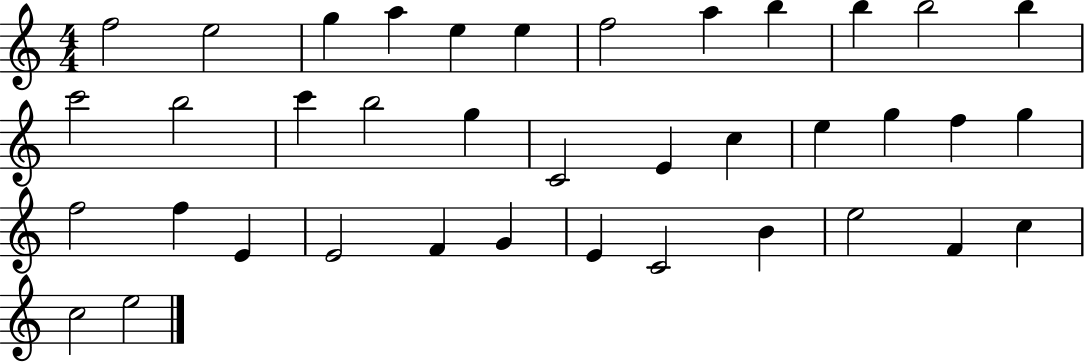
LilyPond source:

{
  \clef treble
  \numericTimeSignature
  \time 4/4
  \key c \major
  f''2 e''2 | g''4 a''4 e''4 e''4 | f''2 a''4 b''4 | b''4 b''2 b''4 | \break c'''2 b''2 | c'''4 b''2 g''4 | c'2 e'4 c''4 | e''4 g''4 f''4 g''4 | \break f''2 f''4 e'4 | e'2 f'4 g'4 | e'4 c'2 b'4 | e''2 f'4 c''4 | \break c''2 e''2 | \bar "|."
}